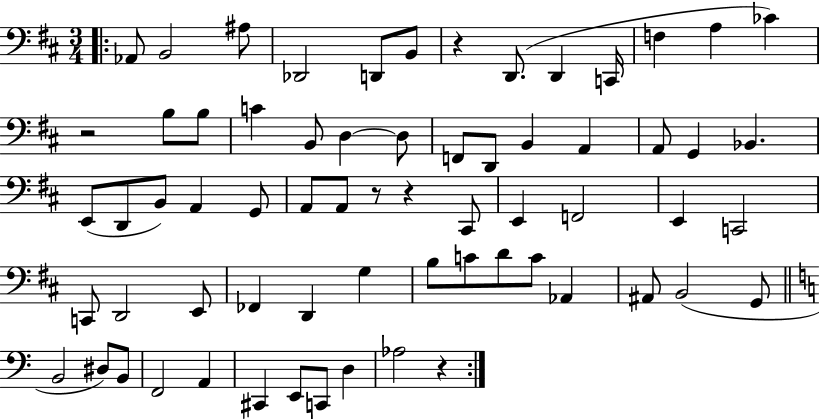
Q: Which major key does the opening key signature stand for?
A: D major